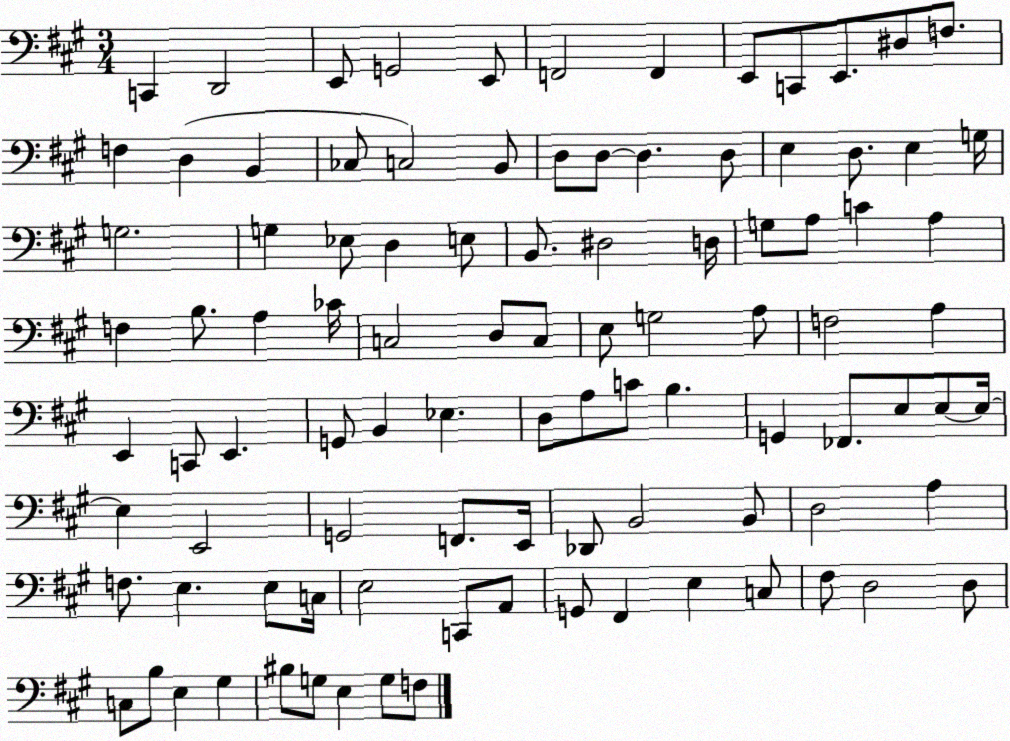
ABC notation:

X:1
T:
M:3/4
L:1/8
K:A clef=bass
=C,,2 D,,4 | E,, =G,,4 E,, | =F,,4 =F,,2 | E,, =C,, E,,3/2 ^D, =F,3/2 |
=F,2 (D,2 B,,2 | _C, =C,4) B,, | D, D,- D,3 D, | E,2 D,3/2 E,2 =G,/2 |
=G,6 | =G,2 _E, D,2 =E, | B,,3/2 ^D,4 =D,/2 | =G, A, =C2 A,2 |
=F,2 B,3/2 A,2 _C/2 | =C,4 D, =C, | E, =G,4 A, | =F,4 A,2 |
E,,2 =C,, E,,3 | =G,, B,,2 _E,3 | D, A, =C B,3 | =G,,2 _F,,3/2 E, E,- E,/2- |
E,2 E,,4 | =G,,4 =F,,3/2 E,,/2 | _D,, B,,4 B,, | D,4 A,2 |
=F,3/2 E,3 E, =C,/2 | E,4 =C,, A,, | =G,, F,,2 E,2 =C, | F, D,4 D, |
=C, B, E,2 G,2 | ^B, =G, E,2 =G, =F, |]